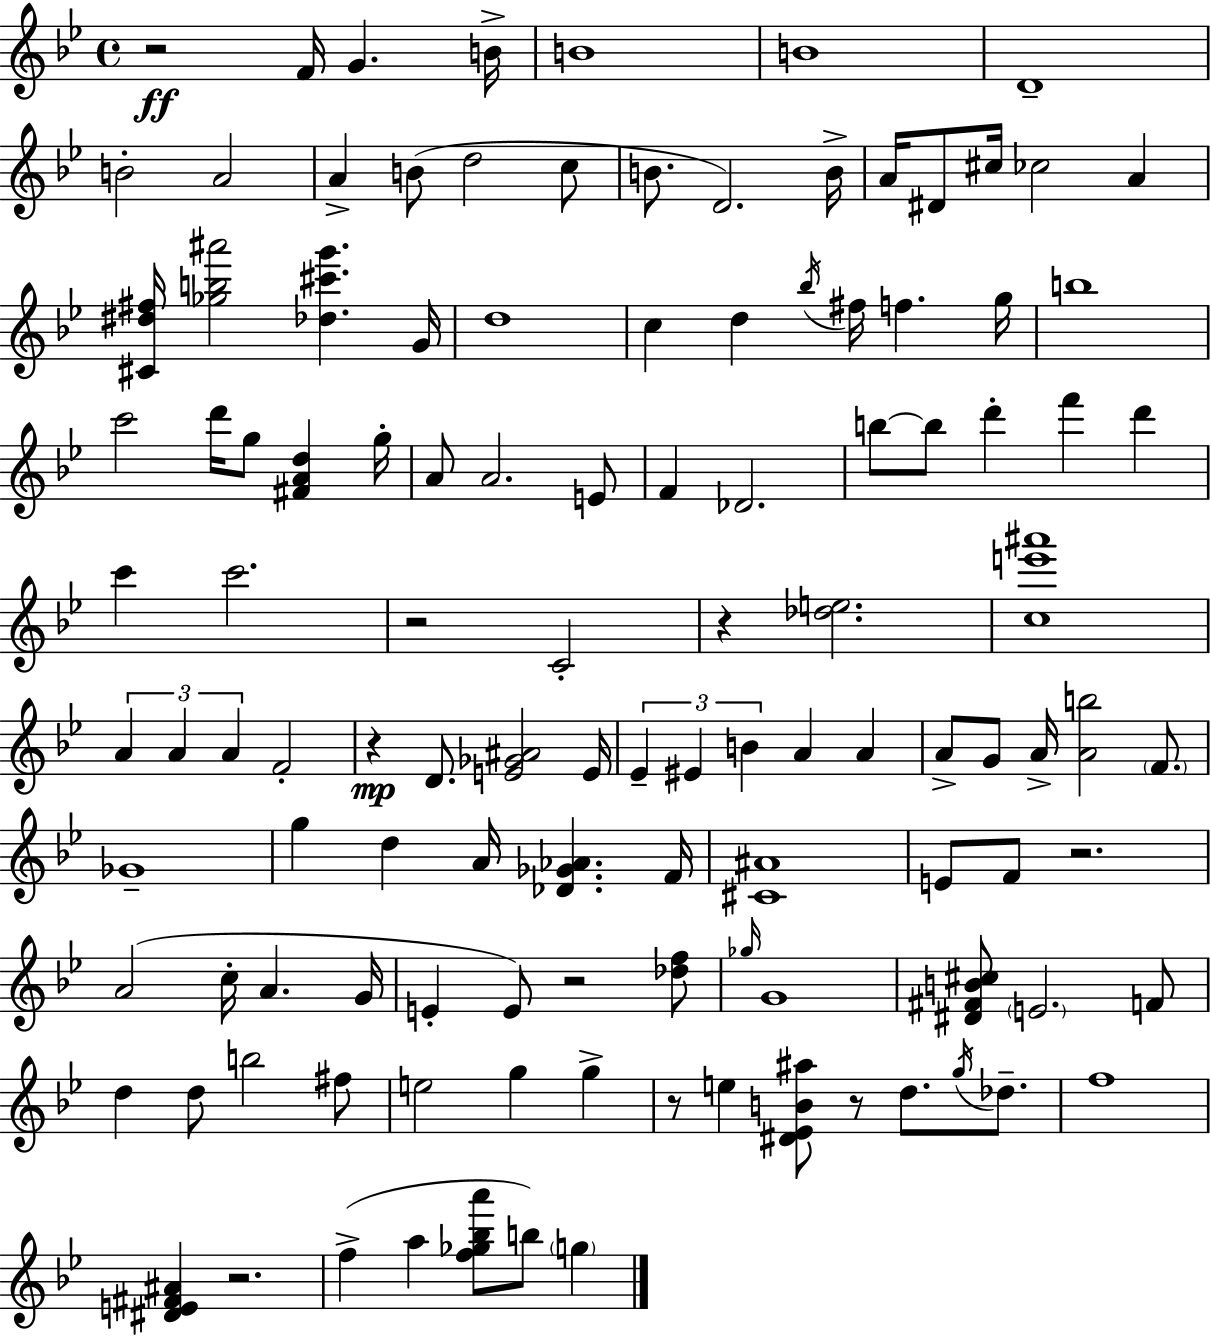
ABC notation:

X:1
T:
M:C
L:1/8
K:Bb
!ff!z4 F/2 G3 !accent!=B/2 | =B8 | =B8 | !tenuto!D8 |
.=B4 A4 | !accent!A2 (=B d4 c | =B3/2 D6) !accent!=B/2 | A/2 ^D ^c/2 _c4 A2 |
[^C^d^f]/2 [_g=b^a']4 [_d^c'=g']3 =G/2 | d8 | c2 d2 {/b/2} ^f/2 =f3 g/2 | =b8 |
c'4 d'/2 g [^FAd]2 .g/2 | A A6 =E | F2 _D6 | =b- =b .d'2 f'2 d'2 |
c'2 c'6 | z4 .C4 | z2 [_d=e]6 | [c=e'^a']8 |
(3A2 A2 A2 .F4 | !mp!z2 D3/2 [=E_G^A]4 =E/2 | (3!tenuto!E2 ^E2 =B2 A2 A2 | !accent!A G !accent!A/2 [A=b]4 F3/2 |
!tenuto!_G8 | g2 d2 A/2 [_D_G_A]3 F/2 | [^C^A]8 | =E F z6 |
(A4 .c/2 A3 G/2 | .=E2 =E) z4 [_df] | {_g/2} =G8 | [^D^F=B^c] =E6 =F |
d2 d =b4 ^f | =e4 g2 !accent!g2 | z =e2 [^D_E=B^a] z =d3/2 {/g/2} !tenuto!_d3/2 | f8 |
[^D=E^F^A]2 z6 | (!accent!f2 a2 [f_gba'] =b) =g2 |]